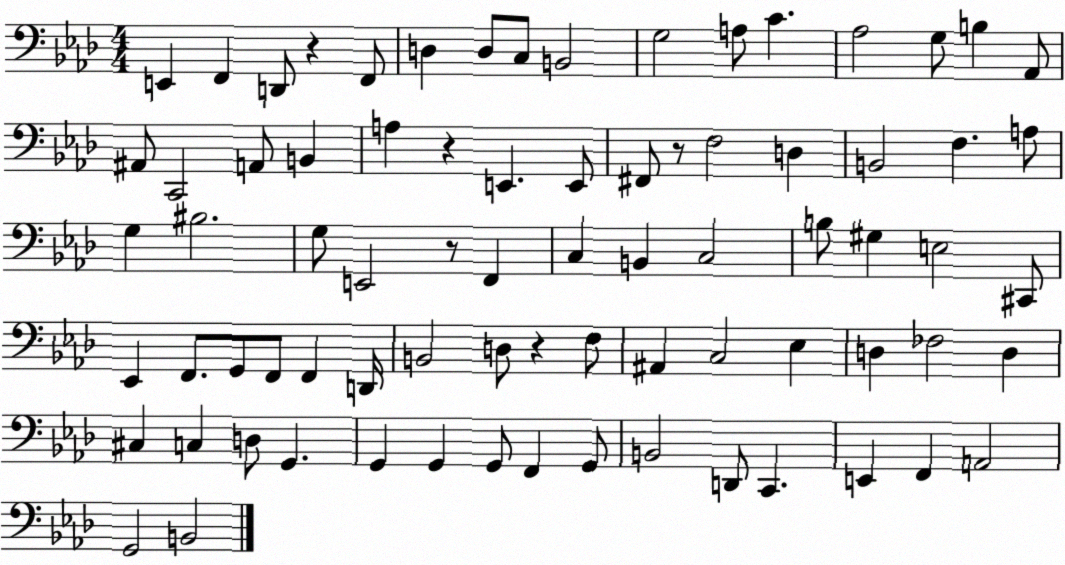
X:1
T:
M:4/4
L:1/8
K:Ab clef=bass
=E,,2 F,,2 =D,, z2 F,, | =D,2 =D, C, =B,,4 | G,4 =A, C3 | A,4 G, =B,2 A,, |
^A,, C,,4 =A,, =B,,2 | =A,2 z2 =E,,3 =E,, | ^F,, z =F,4 =D,2 | =B,,4 F,3 =A, |
G,2 ^B,6 | G, =E,,4 z F,,2 | C,2 =B,,2 C,4 | =B, ^G,2 =E,4 ^C,, |
E,,2 F,,3/2 G,, F,, F,,2 =D,,/2 | =B,,4 =D, z2 F, | ^A,,2 C,4 E,2 | =D,2 _F,4 =D,2 |
^C,2 =C,2 =D, G,,3 | G,,2 G,,2 G,, F,,2 G,, | =B,,4 =D,, C,,3 | =E,,2 F,,2 =A,,4 |
G,,4 =B,,4 |]